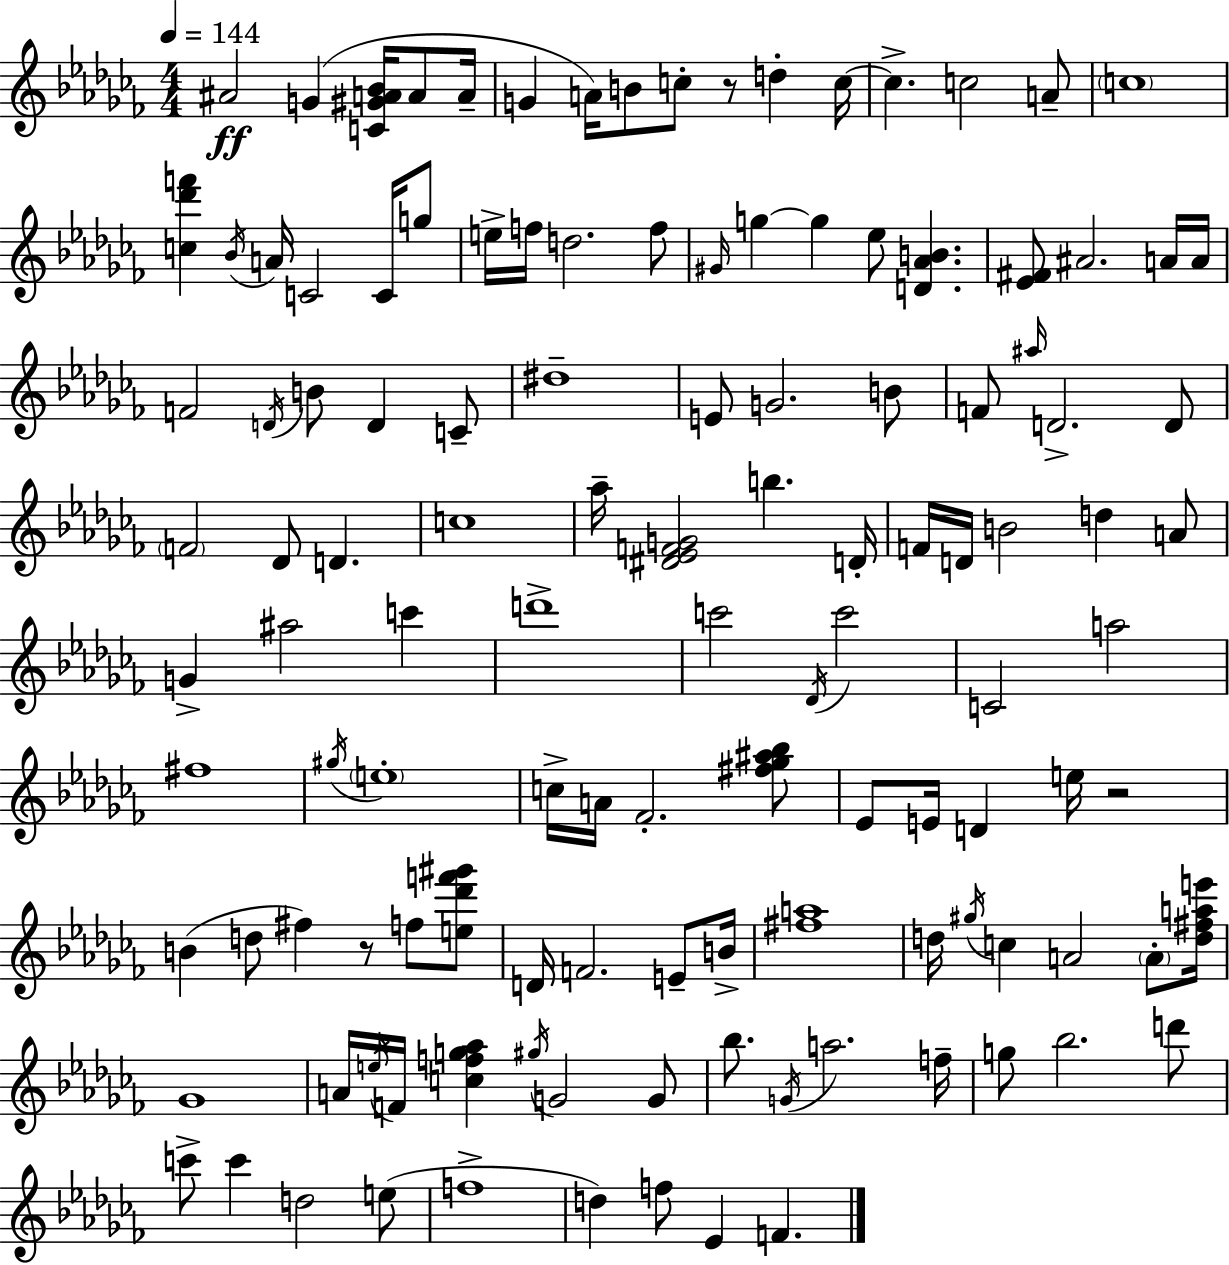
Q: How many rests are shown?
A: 3